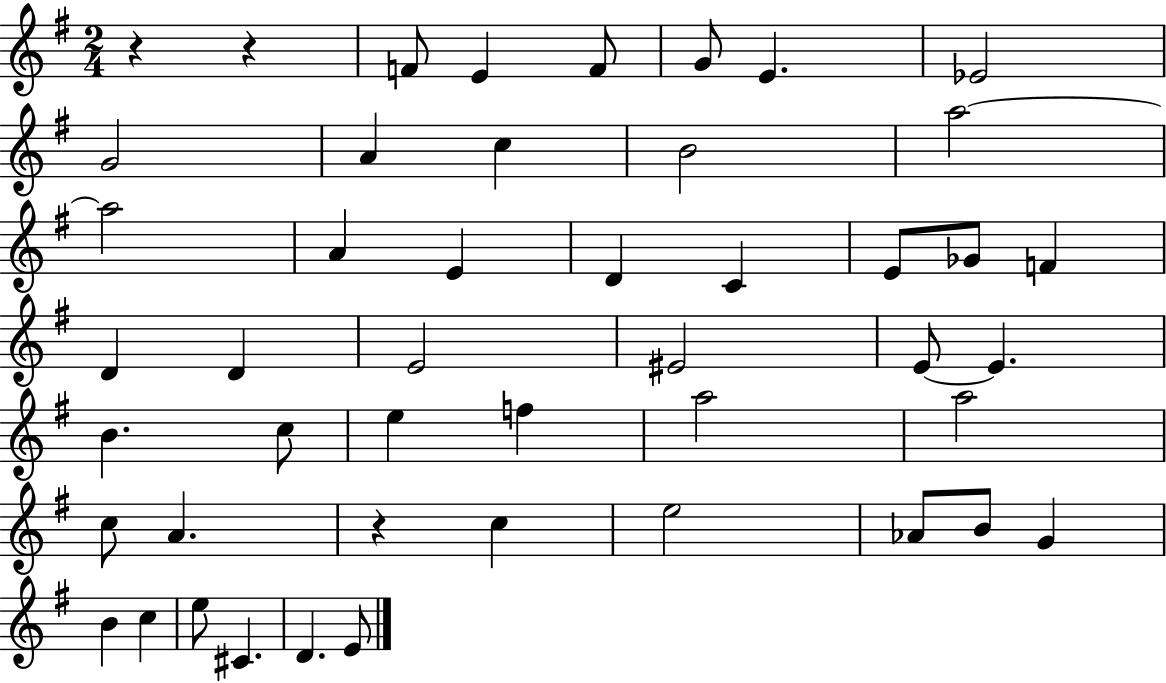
R/q R/q F4/e E4/q F4/e G4/e E4/q. Eb4/h G4/h A4/q C5/q B4/h A5/h A5/h A4/q E4/q D4/q C4/q E4/e Gb4/e F4/q D4/q D4/q E4/h E#4/h E4/e E4/q. B4/q. C5/e E5/q F5/q A5/h A5/h C5/e A4/q. R/q C5/q E5/h Ab4/e B4/e G4/q B4/q C5/q E5/e C#4/q. D4/q. E4/e